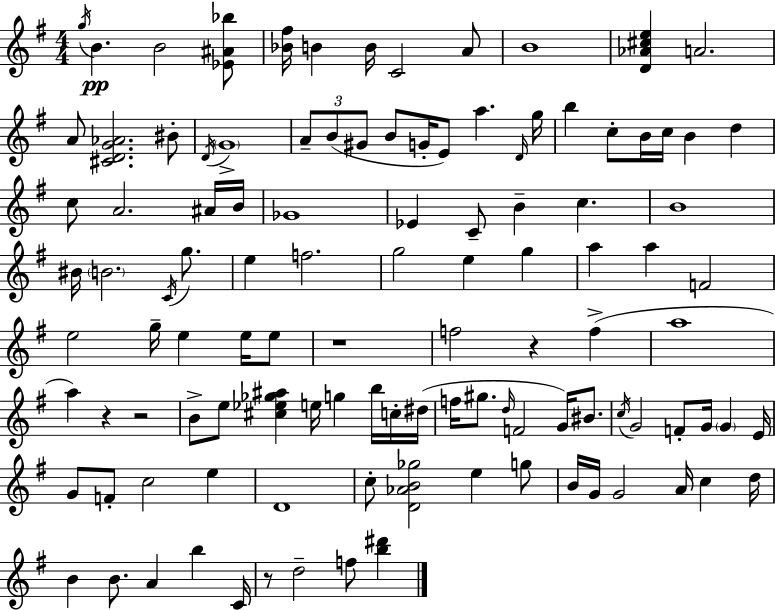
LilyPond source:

{
  \clef treble
  \numericTimeSignature
  \time 4/4
  \key e \minor
  \acciaccatura { g''16 }\pp b'4. b'2 <ees' ais' bes''>8 | <bes' fis''>16 b'4 b'16 c'2 a'8 | b'1 | <d' aes' cis'' e''>4 a'2. | \break a'8 <cis' d' g' aes'>2. bis'8-. | \acciaccatura { d'16 } \parenthesize g'1-> | \tuplet 3/2 { a'8-- b'8( gis'8 } b'8 g'16-. e'8) a''4. \grace { d'16 } g''16 | b''4 c''8-. b'16 c''16 b'4 d''4 | \break c''8 a'2. ais'16 b'16 | ges'1 | ees'4 c'8-- b'4-- c''4. | b'1 | \break bis'16 \parenthesize b'2. \acciaccatura { c'16 } g''8. | e''4 f''2. | g''2 e''4 g''4 | a''4 a''4 f'2 | \break e''2 g''16-- e''4 e''16 e''8 | r1 | f''2 r4 f''4->( | a''1 | \break a''4) r4 r2 | b'8-> e''8 <cis'' ees'' ges'' ais''>4 e''16 g''4 b''16 c''16-. dis''16( | f''16 gis''8. \grace { d''16 } f'2 g'16) bis'8. | \acciaccatura { c''16 } g'2 f'8-. g'16 \parenthesize g'4 e'16 | \break g'8 f'8-. c''2 e''4 | d'1 | c''8-. <d' aes' b' ges''>2 e''4 g''8 | b'16 g'16 g'2 a'16 c''4 d''16 | \break b'4 b'8. a'4 b''4 c'16 | r8 d''2-- f''8 <b'' dis'''>4 | \bar "|."
}